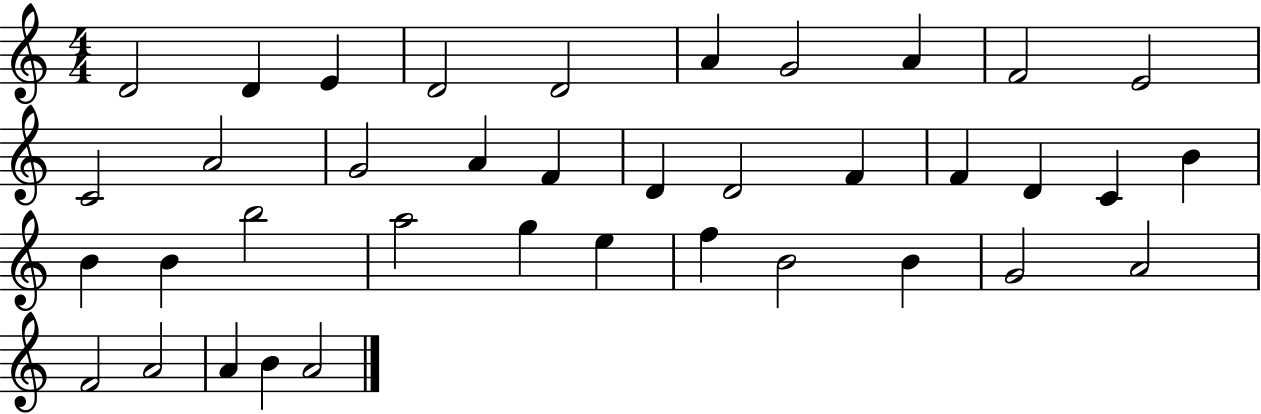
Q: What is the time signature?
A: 4/4